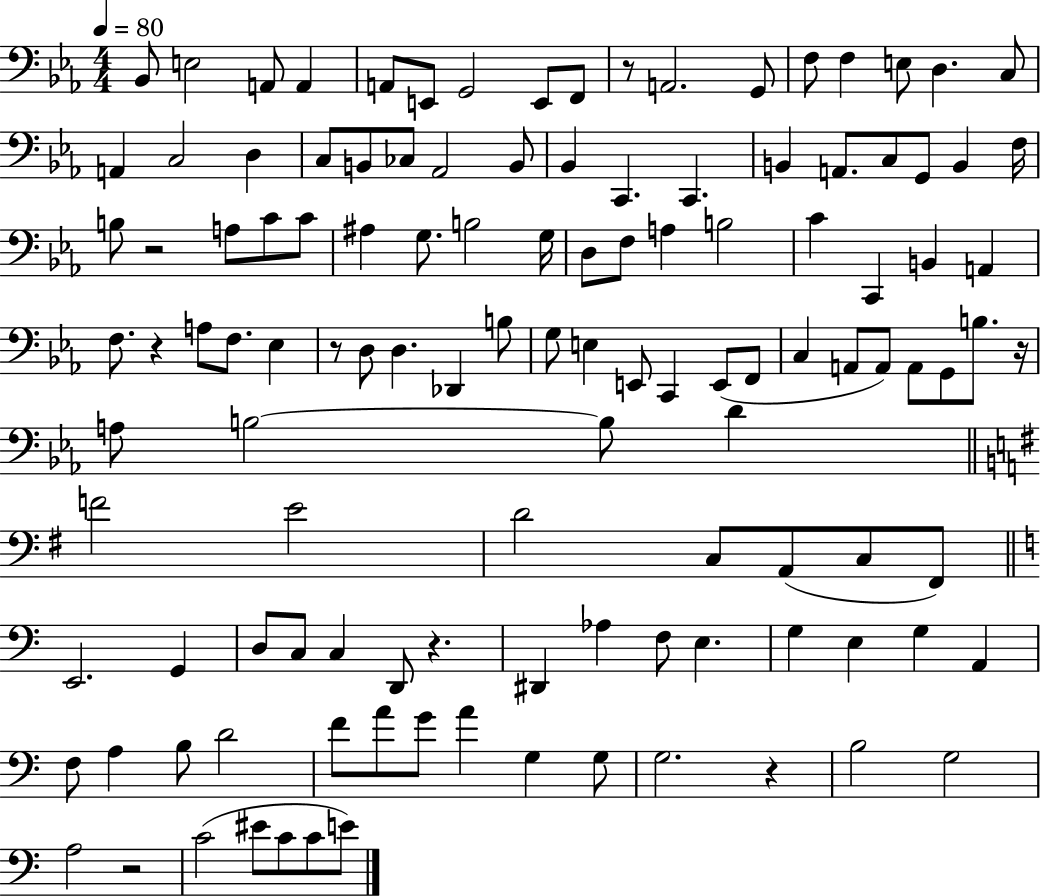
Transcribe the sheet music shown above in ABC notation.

X:1
T:
M:4/4
L:1/8
Q:1/4=80
K:Eb clef=bass
B,, =E,4 =A,, =A,,2 | =A,, =E,, G,,4 =E,, F,, | z =A,,6 G,, | F, F,2 =E, D,3 C, |
=A,,2 C,4 D,2 | C, =B,, _C, A,,4 =B,, | B,,2 C,,3 C,,3 | =B,,2 =A,,3/2 C, G,, =B,,2 F,/2 |
=B, z4 =A, C C | ^A,2 G,3/2 =B,4 G,/2 | D, F, =A,2 =B,4 | C2 C,,2 =B,,2 =A,,2 |
F,3/2 z2 =A, F,3/2 E,2 | z D, D,3 _D,,2 =B, | G, =E,2 =E,, C,,2 (=E,, F,, | C,2 =A,, =A,,) =A,, G,, =B,3/2 z/2 |
=A, =B,4- =B, D2 ||
K:Em clef=bass
=F4 E4 | D4 C, (A,, C, F,,) ||
K:C clef=bass
E,,6 G,,2 | D, C, C,2 D,, z3 | ^D,,2 _A,2 F, E,3 | G,2 E,2 G,2 A,,2 |
F, A,2 B, D4 | F A G A2 G,2 G, | G,6 z2 | B,4 G,4 |
A,4 z4 | (C4 ^E C C =E) |]